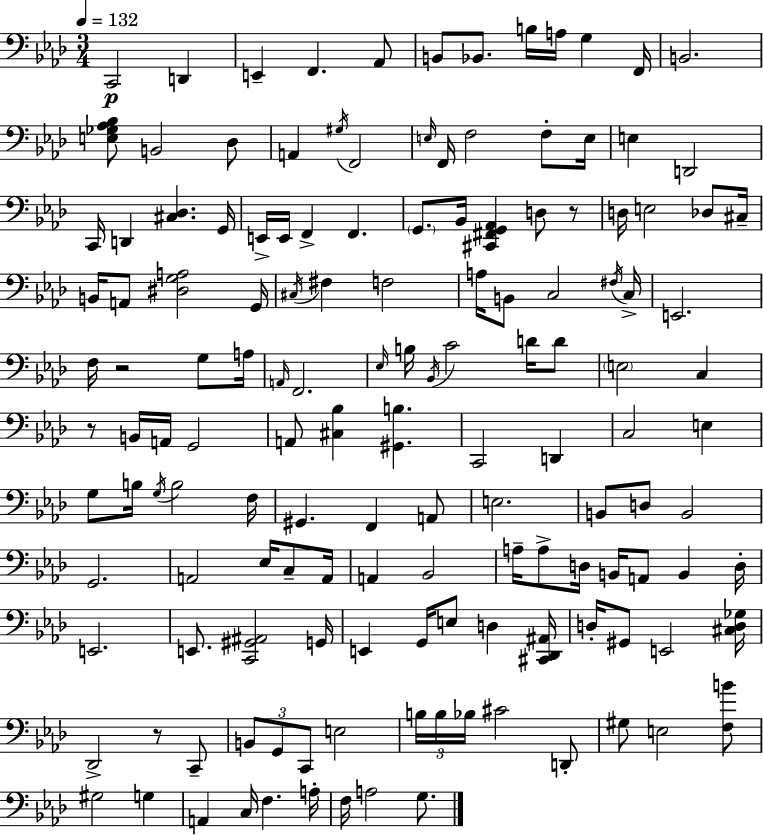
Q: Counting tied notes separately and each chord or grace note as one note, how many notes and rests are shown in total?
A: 143